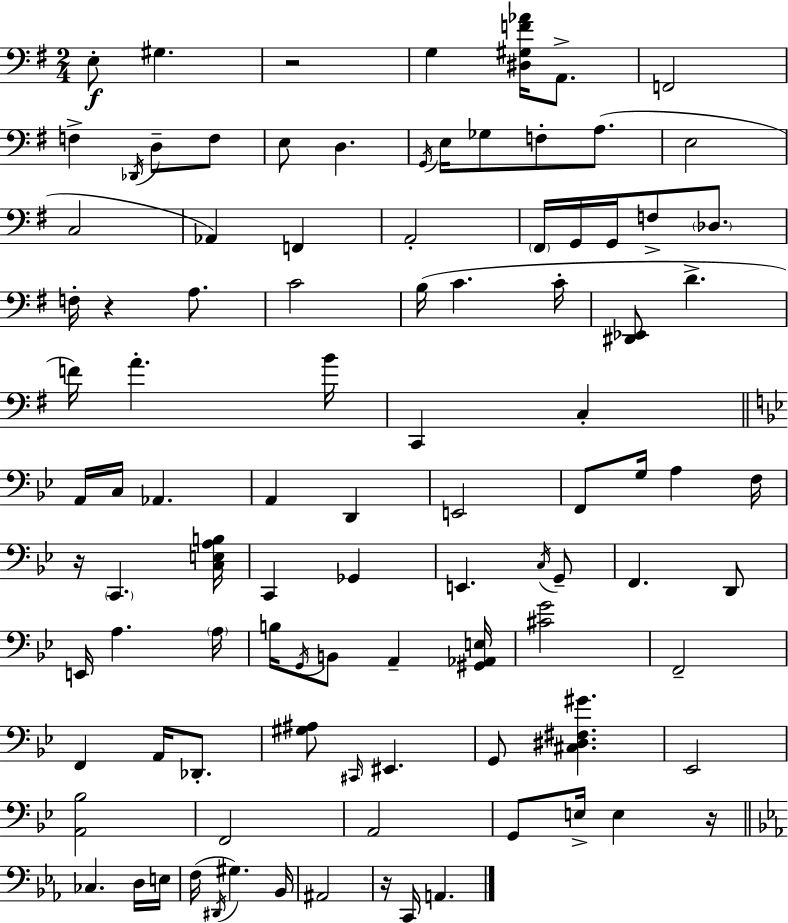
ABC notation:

X:1
T:
M:2/4
L:1/8
K:Em clef=bass
!f!.E, ^G,3 | z4 | G,2 [^D,^G,=F_A]/2 !accent!=A,,3/2 | =F,,4 |
!accent!=F,2 {/_D,,/2} !tenuto!=D, =F, | E, D,3 | {/G,,/2} E,/2 _G, .=F, (A,3/2 | E,4 |
C,4 | _A,,2) =F,,2 | .A,,4 | F,,/2 G,,/2 G,,/2 !accent!=F, _D,3/2 |
.=F,/2 z2 A,3/2 | C4 | (B,/2 C3 .C/2 | [^D,,_E,,] !accent!=D3 |
=F/2) .A3 B/2 | C,,2 .C,2 ||
K:Bb clef=bass
A,,/2 C,/2 _A,,3 | A,,2 D,,2 | =E,,4 | F,, G,/2 A,2 F,/2 |
z/2 C,,3 [C,=E,A,=B,]/2 | C,,2 _G,,2 | =E,,3 {/C,/2} !tenuto!G,, | F,,3 D,, |
=E,,/2 A,3 A,/2 | =B,/2 {/G,,/2} =B,, !tenuto!A,,2 [^G,,_A,,=E,]/2 | [^CG]4 | !tenuto!F,,4 |
F,,2 A,,/2 ._D,,3/2 | [^G,^A,] {^C,,/2} ^E,,3 | G,, [^C,^D,^F,^G]3 | E,,4 |
[A,,B,]4 | F,,4 | A,,4 | G,, !accent!=E,/2 =E,2 z/2 ||
K:Cm clef=bass
_C,3 D,/2 =E,/2 | (F,/2 {/^D,,/2} ^G,3) B,,/2 | ^A,,4 | z/2 C,,/2 =A,,3 |]